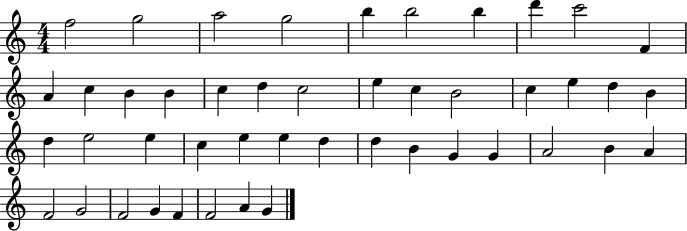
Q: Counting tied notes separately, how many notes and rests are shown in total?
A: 46